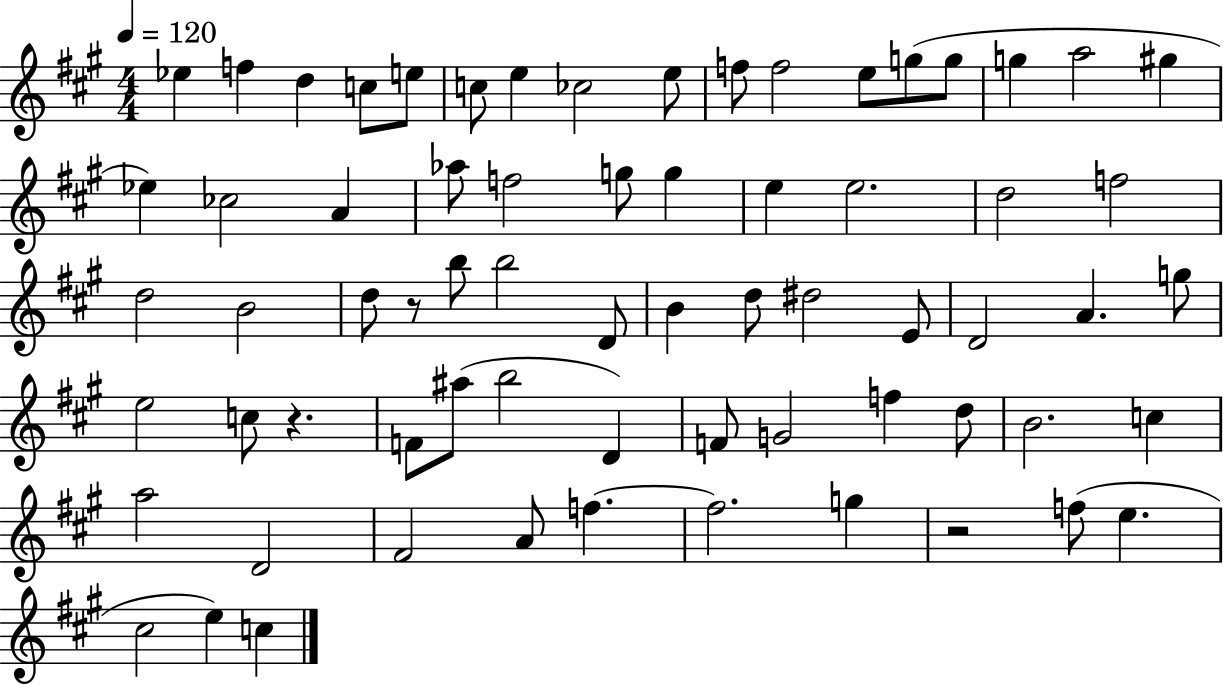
{
  \clef treble
  \numericTimeSignature
  \time 4/4
  \key a \major
  \tempo 4 = 120
  ees''4 f''4 d''4 c''8 e''8 | c''8 e''4 ces''2 e''8 | f''8 f''2 e''8 g''8( g''8 | g''4 a''2 gis''4 | \break ees''4) ces''2 a'4 | aes''8 f''2 g''8 g''4 | e''4 e''2. | d''2 f''2 | \break d''2 b'2 | d''8 r8 b''8 b''2 d'8 | b'4 d''8 dis''2 e'8 | d'2 a'4. g''8 | \break e''2 c''8 r4. | f'8 ais''8( b''2 d'4) | f'8 g'2 f''4 d''8 | b'2. c''4 | \break a''2 d'2 | fis'2 a'8 f''4.~ | f''2. g''4 | r2 f''8( e''4. | \break cis''2 e''4) c''4 | \bar "|."
}